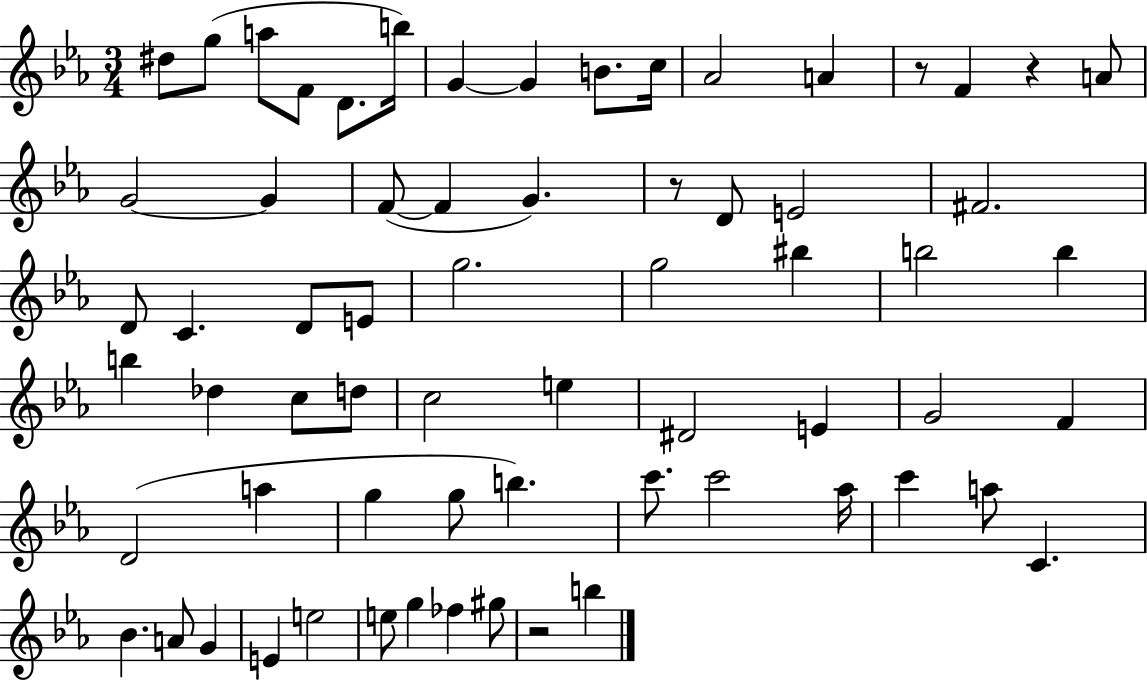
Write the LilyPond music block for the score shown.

{
  \clef treble
  \numericTimeSignature
  \time 3/4
  \key ees \major
  dis''8 g''8( a''8 f'8 d'8. b''16) | g'4~ g'4 b'8. c''16 | aes'2 a'4 | r8 f'4 r4 a'8 | \break g'2~ g'4 | f'8~( f'4 g'4.) | r8 d'8 e'2 | fis'2. | \break d'8 c'4. d'8 e'8 | g''2. | g''2 bis''4 | b''2 b''4 | \break b''4 des''4 c''8 d''8 | c''2 e''4 | dis'2 e'4 | g'2 f'4 | \break d'2( a''4 | g''4 g''8 b''4.) | c'''8. c'''2 aes''16 | c'''4 a''8 c'4. | \break bes'4. a'8 g'4 | e'4 e''2 | e''8 g''4 fes''4 gis''8 | r2 b''4 | \break \bar "|."
}